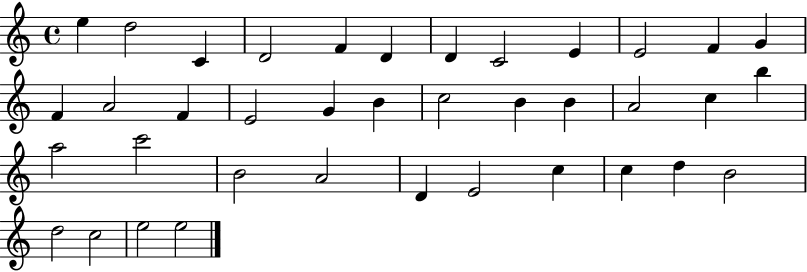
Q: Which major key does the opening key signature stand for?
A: C major